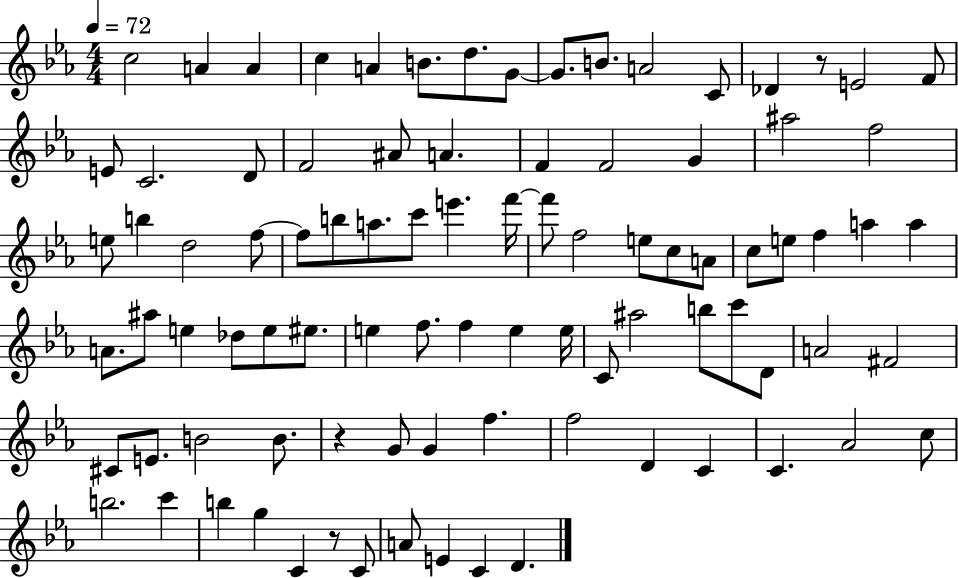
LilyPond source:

{
  \clef treble
  \numericTimeSignature
  \time 4/4
  \key ees \major
  \tempo 4 = 72
  c''2 a'4 a'4 | c''4 a'4 b'8. d''8. g'8~ | g'8. b'8. a'2 c'8 | des'4 r8 e'2 f'8 | \break e'8 c'2. d'8 | f'2 ais'8 a'4. | f'4 f'2 g'4 | ais''2 f''2 | \break e''8 b''4 d''2 f''8~ | f''8 b''8 a''8. c'''8 e'''4. f'''16~ | f'''8 f''2 e''8 c''8 a'8 | c''8 e''8 f''4 a''4 a''4 | \break a'8. ais''8 e''4 des''8 e''8 eis''8. | e''4 f''8. f''4 e''4 e''16 | c'8 ais''2 b''8 c'''8 d'8 | a'2 fis'2 | \break cis'8 e'8. b'2 b'8. | r4 g'8 g'4 f''4. | f''2 d'4 c'4 | c'4. aes'2 c''8 | \break b''2. c'''4 | b''4 g''4 c'4 r8 c'8 | a'8 e'4 c'4 d'4. | \bar "|."
}